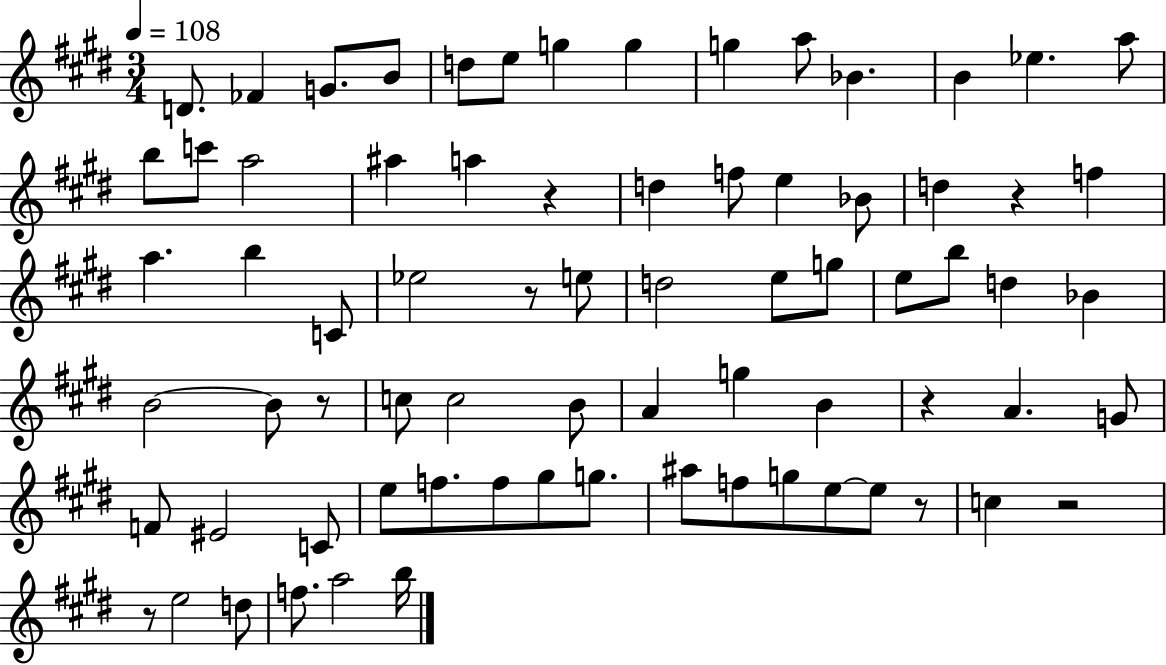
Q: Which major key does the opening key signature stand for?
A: E major